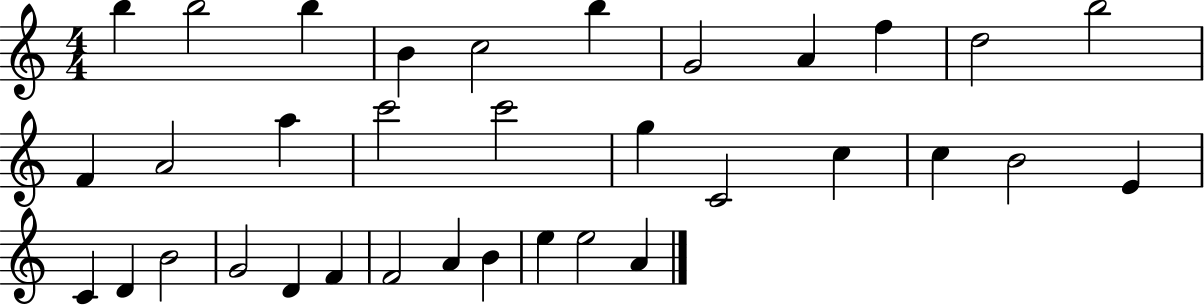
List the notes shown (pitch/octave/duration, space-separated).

B5/q B5/h B5/q B4/q C5/h B5/q G4/h A4/q F5/q D5/h B5/h F4/q A4/h A5/q C6/h C6/h G5/q C4/h C5/q C5/q B4/h E4/q C4/q D4/q B4/h G4/h D4/q F4/q F4/h A4/q B4/q E5/q E5/h A4/q